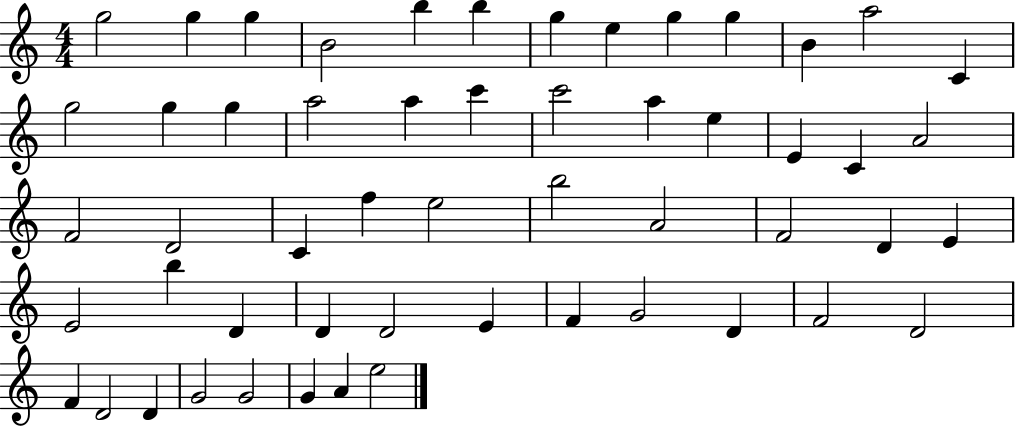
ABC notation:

X:1
T:
M:4/4
L:1/8
K:C
g4 g2 g2 | B4 b2 b2 | g2 e2 g2 g2 | B2 a4 C2 |
g4 g2 g2 | a4 a2 c'2 | c'4 a2 e2 | E2 C2 A4 |
F4 D4 | C2 f2 e4 | b4 A4 | F4 D2 E2 |
E4 b2 D2 | D2 D4 E2 | F2 G4 D2 | F4 D4 |
F2 D4 D2 | G4 G4 | G2 A2 e4 |]